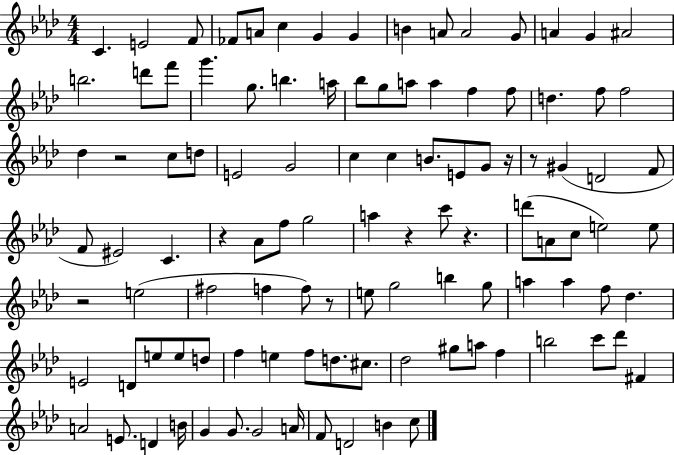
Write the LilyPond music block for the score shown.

{
  \clef treble
  \numericTimeSignature
  \time 4/4
  \key aes \major
  c'4. e'2 f'8 | fes'8 a'8 c''4 g'4 g'4 | b'4 a'8 a'2 g'8 | a'4 g'4 ais'2 | \break b''2. d'''8 f'''8 | g'''4. g''8. b''4. a''16 | bes''8 g''8 a''8 a''4 f''4 f''8 | d''4. f''8 f''2 | \break des''4 r2 c''8 d''8 | e'2 g'2 | c''4 c''4 b'8. e'8 g'8 r16 | r8 gis'4( d'2 f'8 | \break f'8 eis'2) c'4. | r4 aes'8 f''8 g''2 | a''4 r4 c'''8 r4. | d'''8( a'8 c''8 e''2) e''8 | \break r2 e''2( | fis''2 f''4 f''8) r8 | e''8 g''2 b''4 g''8 | a''4 a''4 f''8 des''4. | \break e'2 d'8 e''8 e''8 d''8 | f''4 e''4 f''8 d''8. cis''8. | des''2 gis''8 a''8 f''4 | b''2 c'''8 des'''8 fis'4 | \break a'2 e'8. d'4 b'16 | g'4 g'8. g'2 a'16 | f'8 d'2 b'4 c''8 | \bar "|."
}